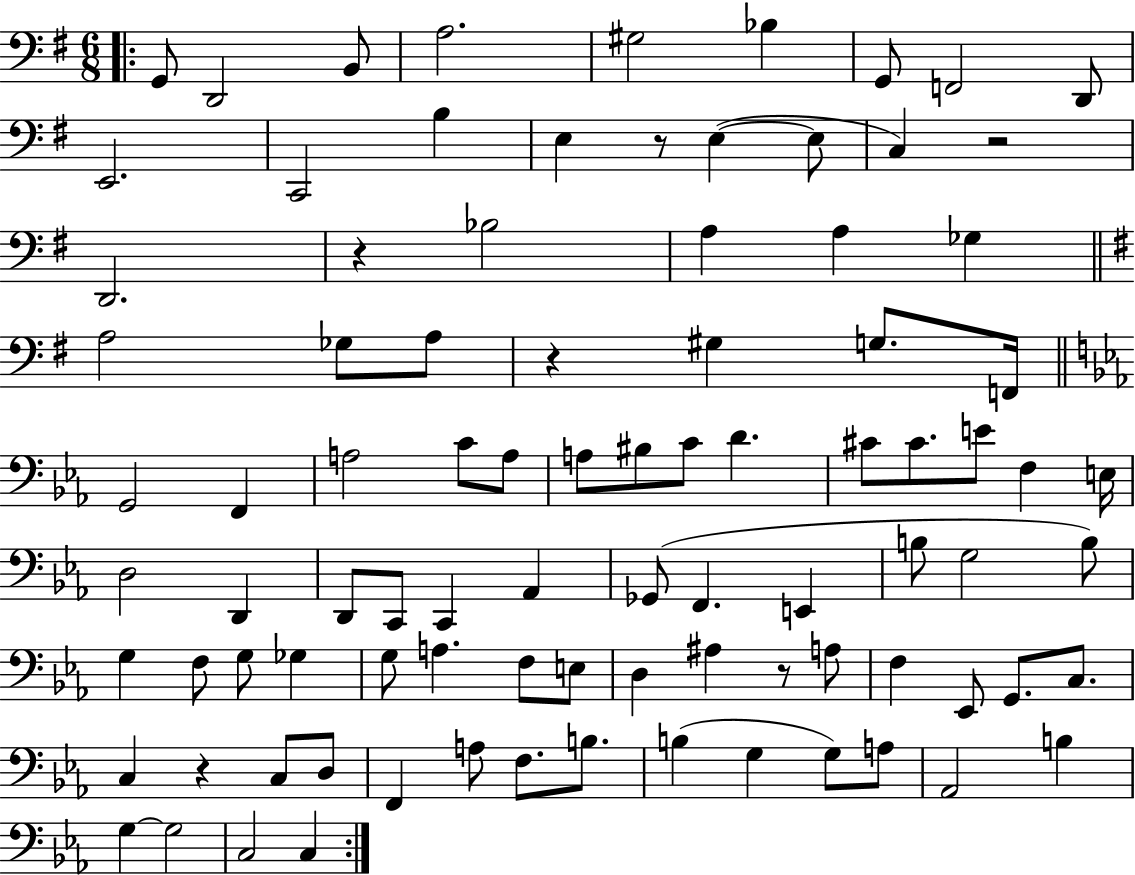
G2/e D2/h B2/e A3/h. G#3/h Bb3/q G2/e F2/h D2/e E2/h. C2/h B3/q E3/q R/e E3/q E3/e C3/q R/h D2/h. R/q Bb3/h A3/q A3/q Gb3/q A3/h Gb3/e A3/e R/q G#3/q G3/e. F2/s G2/h F2/q A3/h C4/e A3/e A3/e B#3/e C4/e D4/q. C#4/e C#4/e. E4/e F3/q E3/s D3/h D2/q D2/e C2/e C2/q Ab2/q Gb2/e F2/q. E2/q B3/e G3/h B3/e G3/q F3/e G3/e Gb3/q G3/e A3/q. F3/e E3/e D3/q A#3/q R/e A3/e F3/q Eb2/e G2/e. C3/e. C3/q R/q C3/e D3/e F2/q A3/e F3/e. B3/e. B3/q G3/q G3/e A3/e Ab2/h B3/q G3/q G3/h C3/h C3/q